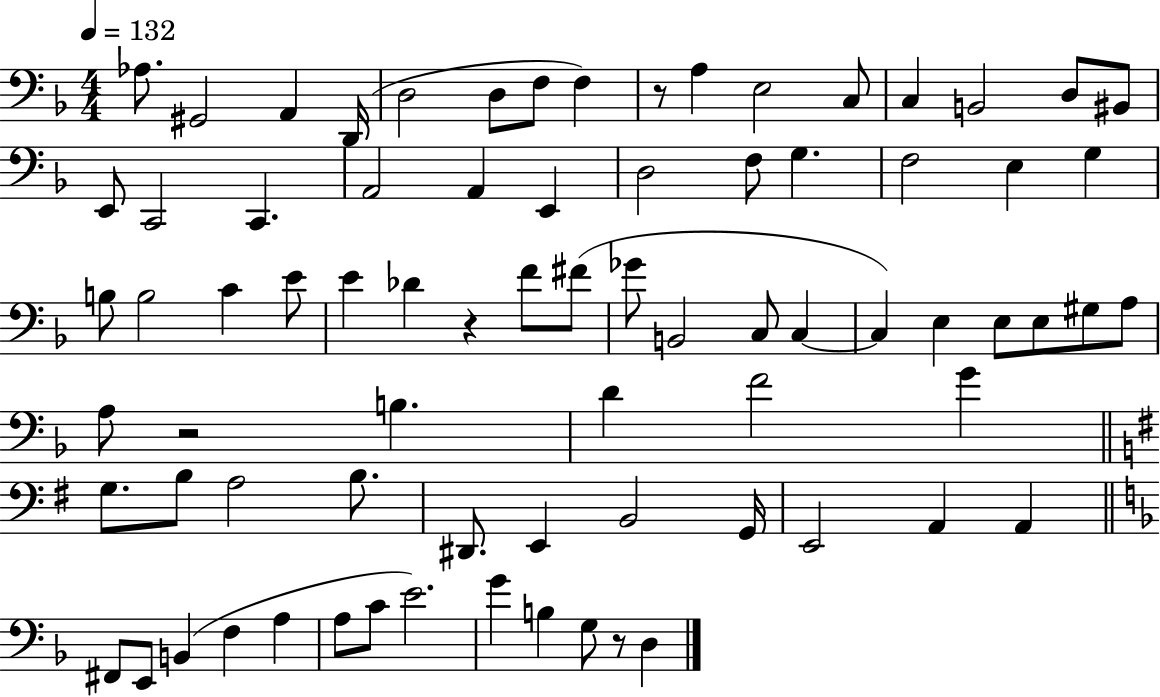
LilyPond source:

{
  \clef bass
  \numericTimeSignature
  \time 4/4
  \key f \major
  \tempo 4 = 132
  aes8. gis,2 a,4 d,16( | d2 d8 f8 f4) | r8 a4 e2 c8 | c4 b,2 d8 bis,8 | \break e,8 c,2 c,4. | a,2 a,4 e,4 | d2 f8 g4. | f2 e4 g4 | \break b8 b2 c'4 e'8 | e'4 des'4 r4 f'8 fis'8( | ges'8 b,2 c8 c4~ | c4) e4 e8 e8 gis8 a8 | \break a8 r2 b4. | d'4 f'2 g'4 | \bar "||" \break \key g \major g8. b8 a2 b8. | dis,8. e,4 b,2 g,16 | e,2 a,4 a,4 | \bar "||" \break \key f \major fis,8 e,8 b,4( f4 a4 | a8 c'8 e'2.) | g'4 b4 g8 r8 d4 | \bar "|."
}